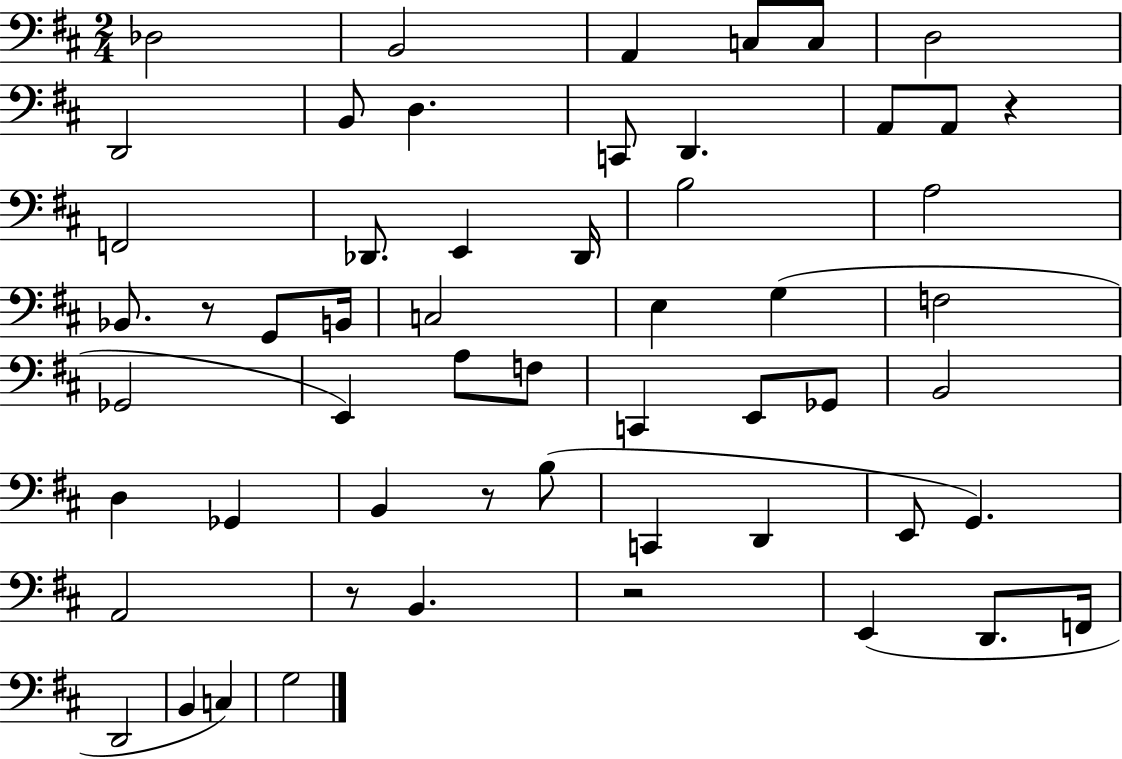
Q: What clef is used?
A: bass